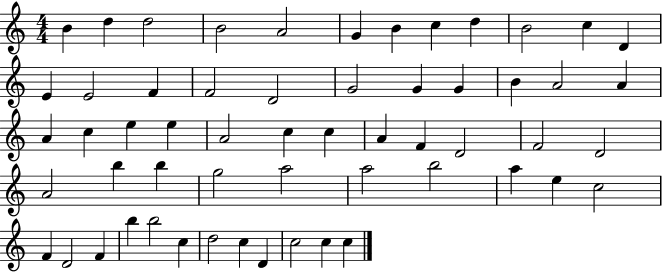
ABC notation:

X:1
T:
M:4/4
L:1/8
K:C
B2 d2 d4 | B4 A4 | G2 B2 c2 d2 | B4 c2 D2 |
E2 E4 F2 | F4 D4 | G4 G2 G2 | B2 A4 A2 |
A2 c2 e2 e2 | A4 c2 c2 | A2 F2 D4 | F4 D4 |
A4 b2 b2 | g4 a4 | a4 b4 | a2 e2 c4 |
F2 D4 F2 | b2 b4 c2 | d4 c2 D2 | c4 c2 c2 |]